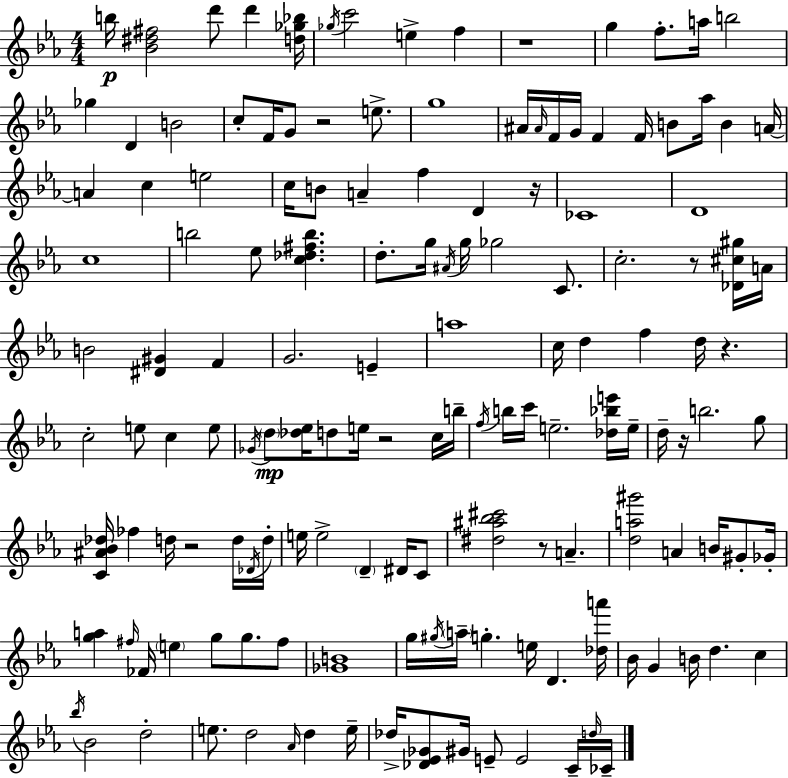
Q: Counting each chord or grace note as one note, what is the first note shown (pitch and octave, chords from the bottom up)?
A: B5